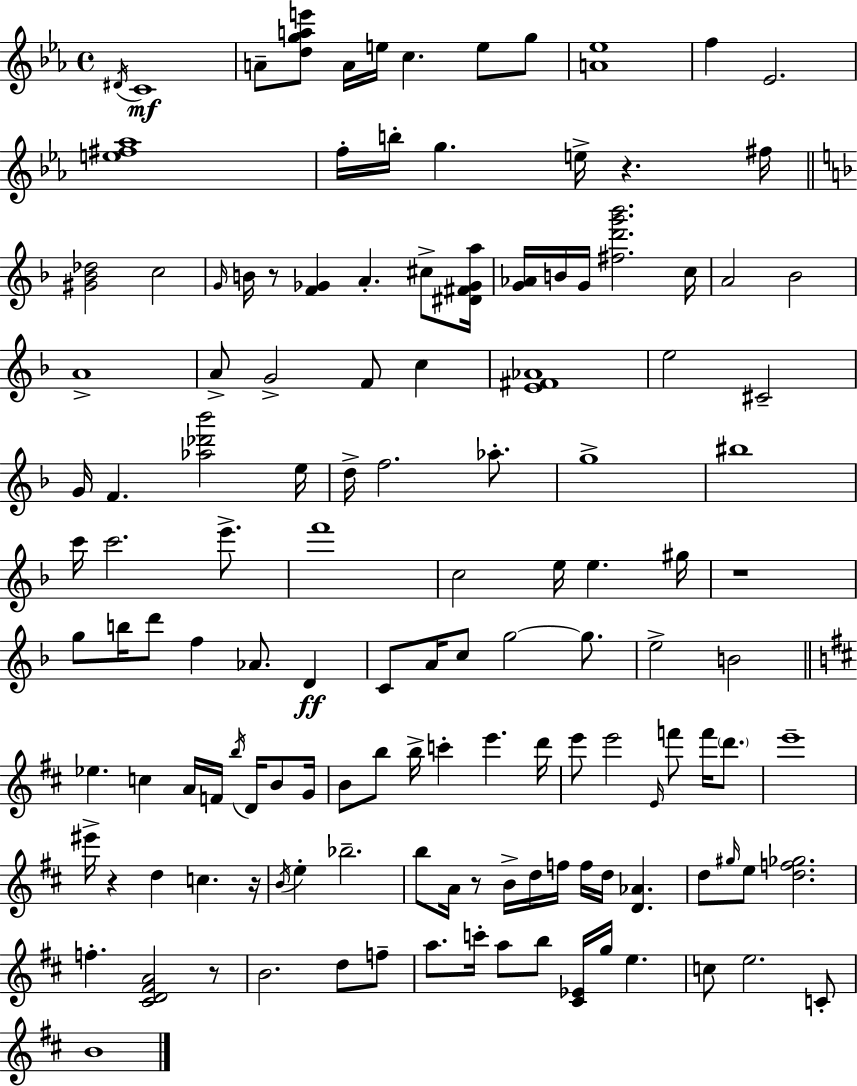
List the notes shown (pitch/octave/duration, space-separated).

{D#4/s} C4/w A4/e [D5,G5,A5,E6]/e A4/s E5/s C5/q. E5/e G5/e [A4,Eb5]/w F5/q Eb4/h. [E5,F#5,Ab5]/w F5/s B5/s G5/q. E5/s R/q. F#5/s [G#4,Bb4,Db5]/h C5/h {G4/s} B4/s R/e [F4,Gb4]/q A4/q. C#5/e [D#4,F#4,Gb4,A5]/s [G4,Ab4]/s B4/s G4/s [F#5,D6,G6,Bb6]/h. C5/s A4/h Bb4/h A4/w A4/e G4/h F4/e C5/q [E4,F#4,Ab4]/w E5/h C#4/h G4/s F4/q. [Ab5,Db6,Bb6]/h E5/s D5/s F5/h. Ab5/e. G5/w B#5/w C6/s C6/h. E6/e. F6/w C5/h E5/s E5/q. G#5/s R/w G5/e B5/s D6/e F5/q Ab4/e. D4/q C4/e A4/s C5/e G5/h G5/e. E5/h B4/h Eb5/q. C5/q A4/s F4/s {B5/s} D4/s B4/e G4/s B4/e B5/e B5/s C6/q E6/q. D6/s E6/e E6/h {E4/s} F6/e F6/s D6/e. E6/w E#6/s R/q D5/q C5/q. R/s {B4/s} E5/q Bb5/h. B5/e A4/s R/e B4/s D5/s F5/s F5/s D5/s [D4,Ab4]/q. D5/e {G#5/s} E5/e [D5,F5,Gb5]/h. F5/q. [C#4,D4,F#4,A4]/h R/e B4/h. D5/e F5/e A5/e. C6/s A5/e B5/e [C#4,Eb4]/s G5/s E5/q. C5/e E5/h. C4/e B4/w